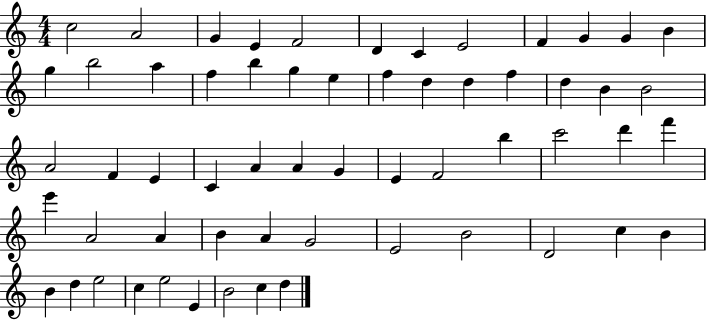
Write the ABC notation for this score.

X:1
T:
M:4/4
L:1/8
K:C
c4 A4 | G2 E2 F4 | D2 C2 E4 | F2 G2 G2 B2 |
g2 b4 a2 | f2 b2 g2 e2 | f2 d2 d2 f2 | d2 B2 B4 |
A4 F2 E2 | C2 A2 A2 G2 | E2 F4 b2 | c'4 d'2 f'2 |
e'2 A4 A2 | B2 A2 G4 | E4 B4 | D4 c2 B2 |
B2 d2 e4 | c2 e4 E2 | B4 c2 d2 |]